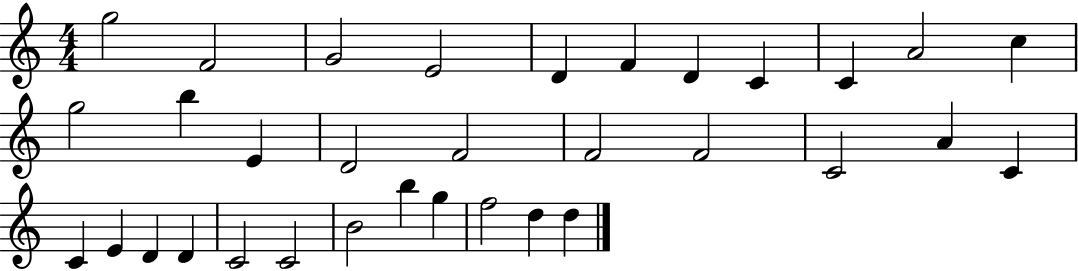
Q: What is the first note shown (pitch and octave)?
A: G5